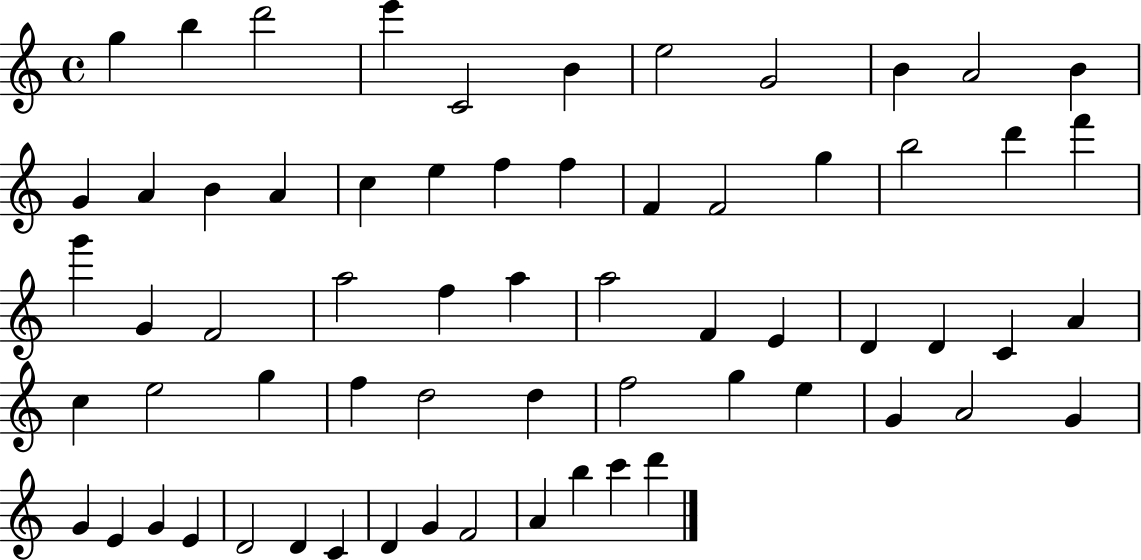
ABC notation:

X:1
T:
M:C
L:1/8
K:C
g2 b2 d'4 | e'2 C4 B2 | e4 G4 | B2 A4 B2 |
G2 A2 B2 A2 | c2 e2 f2 f2 | F2 F4 g2 | b4 d'2 f'2 |
g'2 G2 F4 | a4 f2 a2 | a4 F2 E2 | D2 D2 C2 A2 |
c2 e4 g2 | f2 d4 d2 | f4 g2 e2 | G2 A4 G2 |
G2 E2 G2 E2 | D4 D2 C2 | D2 G2 F4 | A2 b2 c'2 d'2 |]